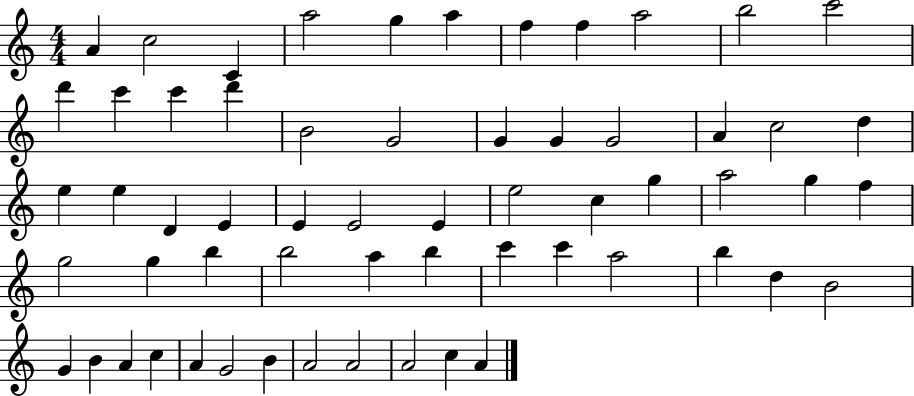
{
  \clef treble
  \numericTimeSignature
  \time 4/4
  \key c \major
  a'4 c''2 c'4 | a''2 g''4 a''4 | f''4 f''4 a''2 | b''2 c'''2 | \break d'''4 c'''4 c'''4 d'''4 | b'2 g'2 | g'4 g'4 g'2 | a'4 c''2 d''4 | \break e''4 e''4 d'4 e'4 | e'4 e'2 e'4 | e''2 c''4 g''4 | a''2 g''4 f''4 | \break g''2 g''4 b''4 | b''2 a''4 b''4 | c'''4 c'''4 a''2 | b''4 d''4 b'2 | \break g'4 b'4 a'4 c''4 | a'4 g'2 b'4 | a'2 a'2 | a'2 c''4 a'4 | \break \bar "|."
}